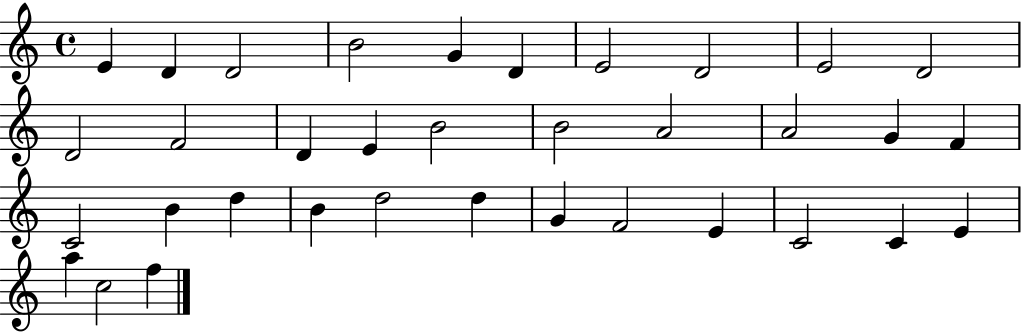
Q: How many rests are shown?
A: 0